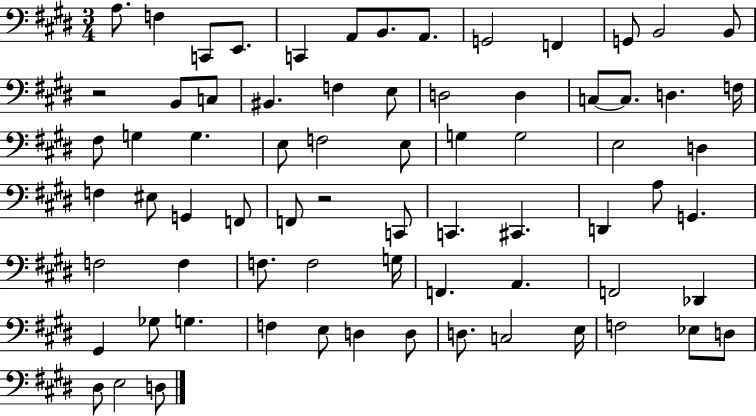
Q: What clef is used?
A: bass